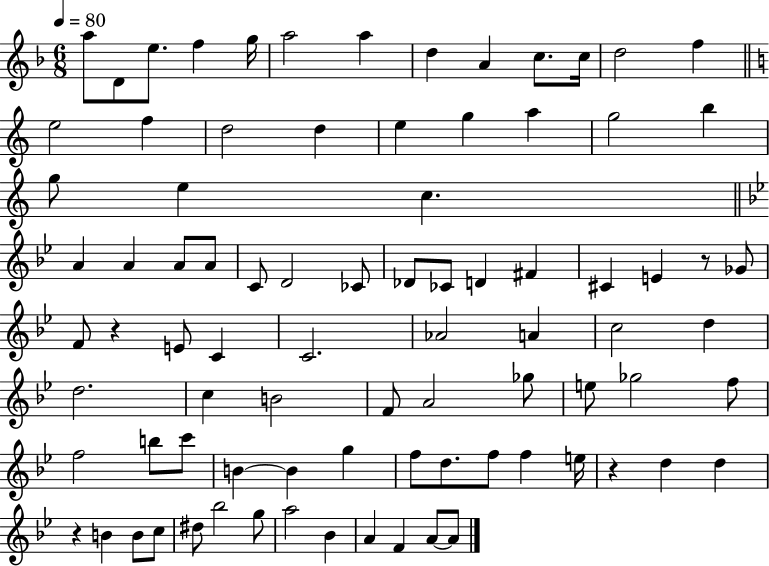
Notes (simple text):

A5/e D4/e E5/e. F5/q G5/s A5/h A5/q D5/q A4/q C5/e. C5/s D5/h F5/q E5/h F5/q D5/h D5/q E5/q G5/q A5/q G5/h B5/q G5/e E5/q C5/q. A4/q A4/q A4/e A4/e C4/e D4/h Cb4/e Db4/e Cb4/e D4/q F#4/q C#4/q E4/q R/e Gb4/e F4/e R/q E4/e C4/q C4/h. Ab4/h A4/q C5/h D5/q D5/h. C5/q B4/h F4/e A4/h Gb5/e E5/e Gb5/h F5/e F5/h B5/e C6/e B4/q B4/q G5/q F5/e D5/e. F5/e F5/q E5/s R/q D5/q D5/q R/q B4/q B4/e C5/e D#5/e Bb5/h G5/e A5/h Bb4/q A4/q F4/q A4/e A4/e